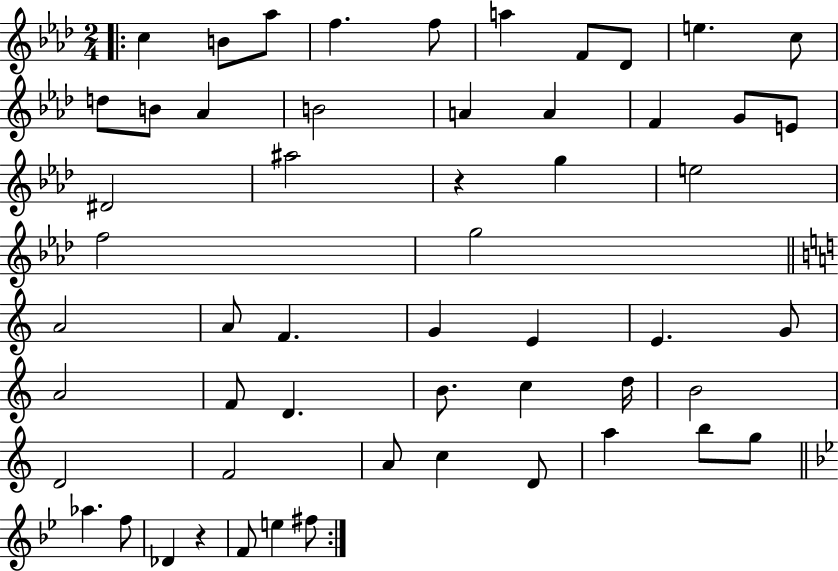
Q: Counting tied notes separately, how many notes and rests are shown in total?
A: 55